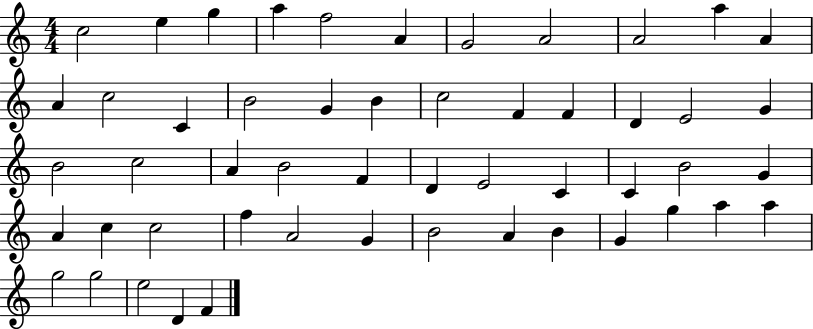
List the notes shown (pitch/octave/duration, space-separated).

C5/h E5/q G5/q A5/q F5/h A4/q G4/h A4/h A4/h A5/q A4/q A4/q C5/h C4/q B4/h G4/q B4/q C5/h F4/q F4/q D4/q E4/h G4/q B4/h C5/h A4/q B4/h F4/q D4/q E4/h C4/q C4/q B4/h G4/q A4/q C5/q C5/h F5/q A4/h G4/q B4/h A4/q B4/q G4/q G5/q A5/q A5/q G5/h G5/h E5/h D4/q F4/q